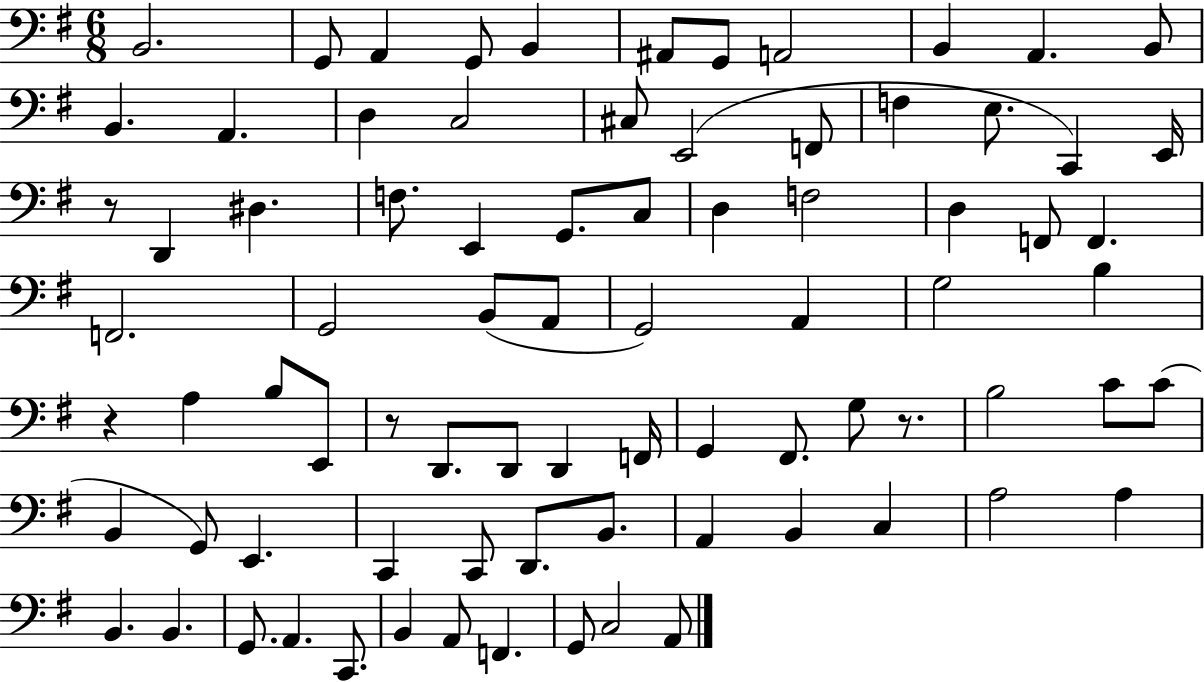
B2/h. G2/e A2/q G2/e B2/q A#2/e G2/e A2/h B2/q A2/q. B2/e B2/q. A2/q. D3/q C3/h C#3/e E2/h F2/e F3/q E3/e. C2/q E2/s R/e D2/q D#3/q. F3/e. E2/q G2/e. C3/e D3/q F3/h D3/q F2/e F2/q. F2/h. G2/h B2/e A2/e G2/h A2/q G3/h B3/q R/q A3/q B3/e E2/e R/e D2/e. D2/e D2/q F2/s G2/q F#2/e. G3/e R/e. B3/h C4/e C4/e B2/q G2/e E2/q. C2/q C2/e D2/e. B2/e. A2/q B2/q C3/q A3/h A3/q B2/q. B2/q. G2/e. A2/q. C2/e. B2/q A2/e F2/q. G2/e C3/h A2/e